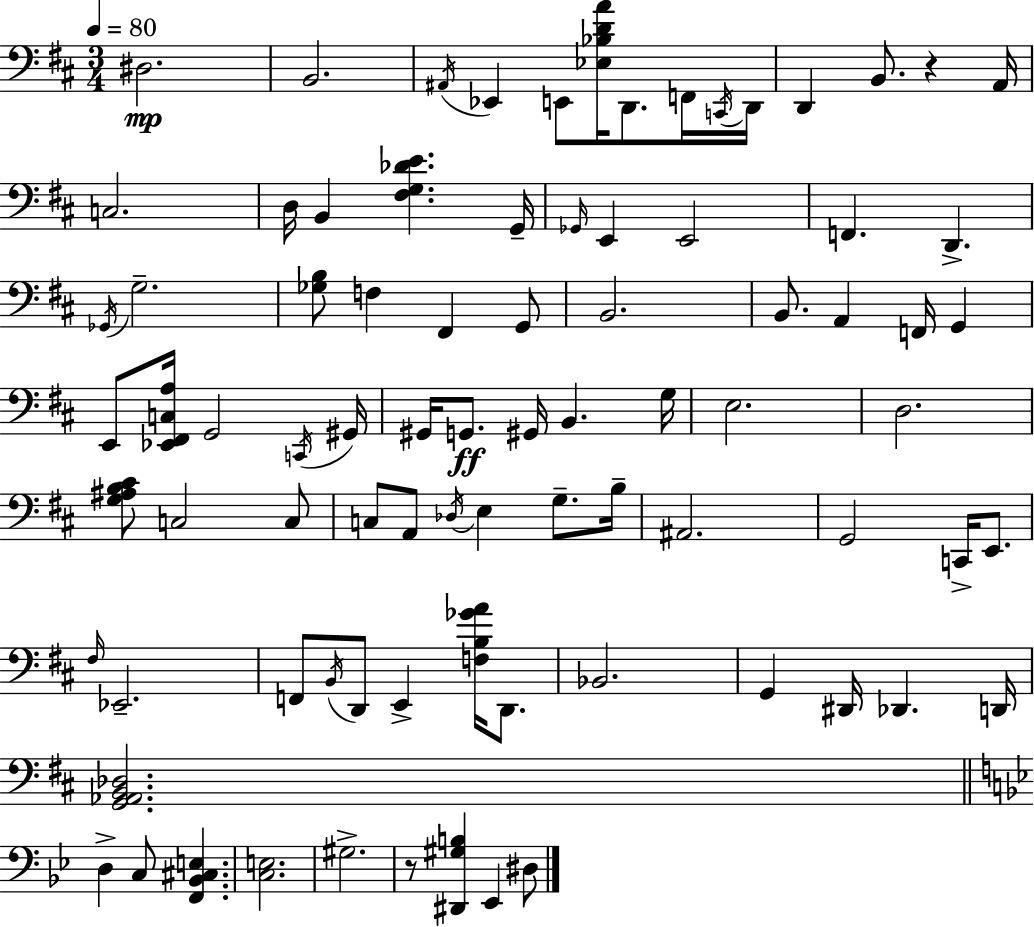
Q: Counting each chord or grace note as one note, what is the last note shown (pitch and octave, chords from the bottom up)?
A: D#3